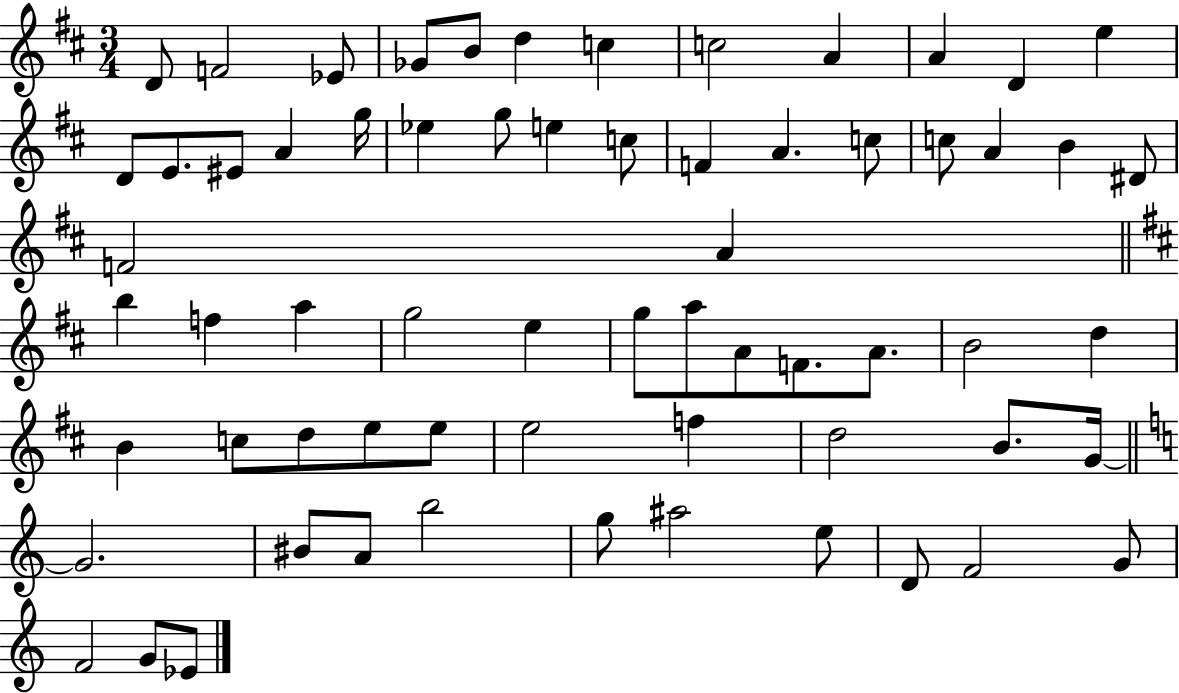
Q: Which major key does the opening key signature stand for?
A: D major